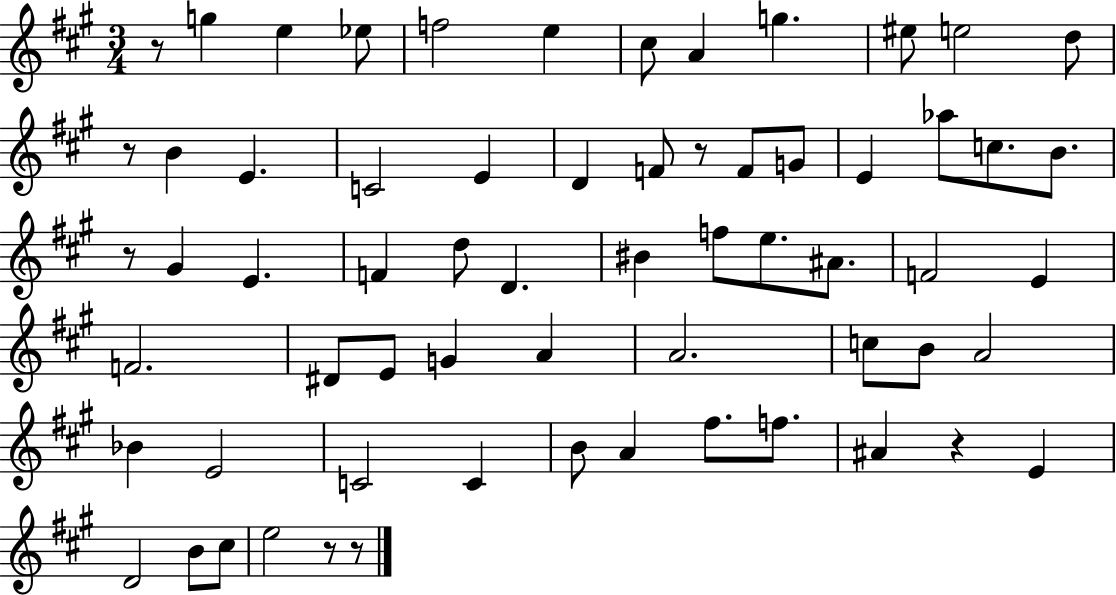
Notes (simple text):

R/e G5/q E5/q Eb5/e F5/h E5/q C#5/e A4/q G5/q. E#5/e E5/h D5/e R/e B4/q E4/q. C4/h E4/q D4/q F4/e R/e F4/e G4/e E4/q Ab5/e C5/e. B4/e. R/e G#4/q E4/q. F4/q D5/e D4/q. B#4/q F5/e E5/e. A#4/e. F4/h E4/q F4/h. D#4/e E4/e G4/q A4/q A4/h. C5/e B4/e A4/h Bb4/q E4/h C4/h C4/q B4/e A4/q F#5/e. F5/e. A#4/q R/q E4/q D4/h B4/e C#5/e E5/h R/e R/e